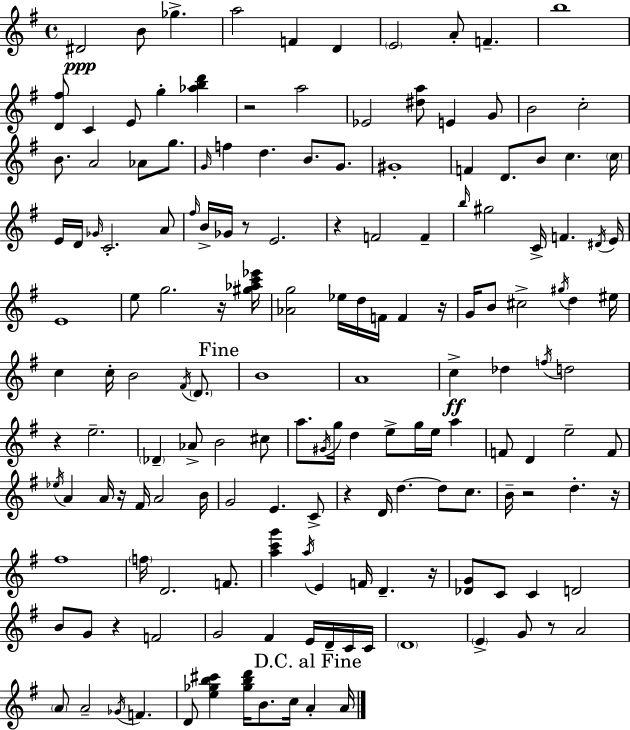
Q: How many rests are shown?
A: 13